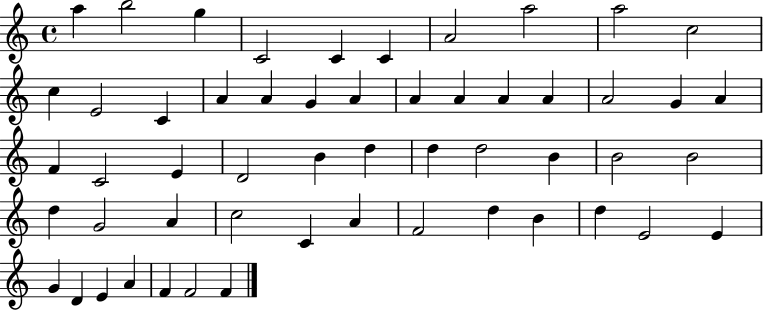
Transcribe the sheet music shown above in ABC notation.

X:1
T:
M:C
L:1/8
K:C
a2 b4 g2 | C4 C2 C2 | A4 a4 | a4 c4 |
c2 E4 C2 | A2 A2 G2 A2 | A2 A2 A2 A2 | A4 G2 A2 |
F2 C4 E2 | D4 B2 d2 | d2 d4 B2 | B4 B4 |
d2 G4 A2 | c4 C2 A2 | F4 d2 B2 | d2 E4 E2 |
G2 D2 E2 A2 | F2 F4 F2 |]